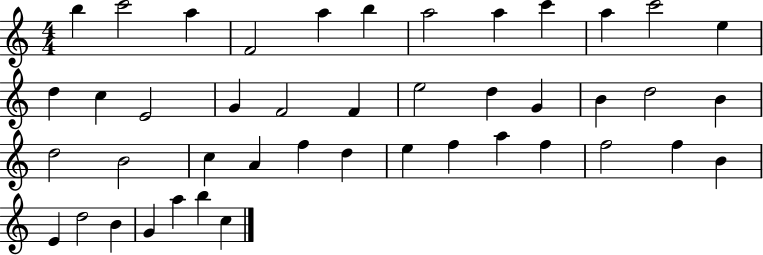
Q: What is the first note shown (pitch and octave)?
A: B5